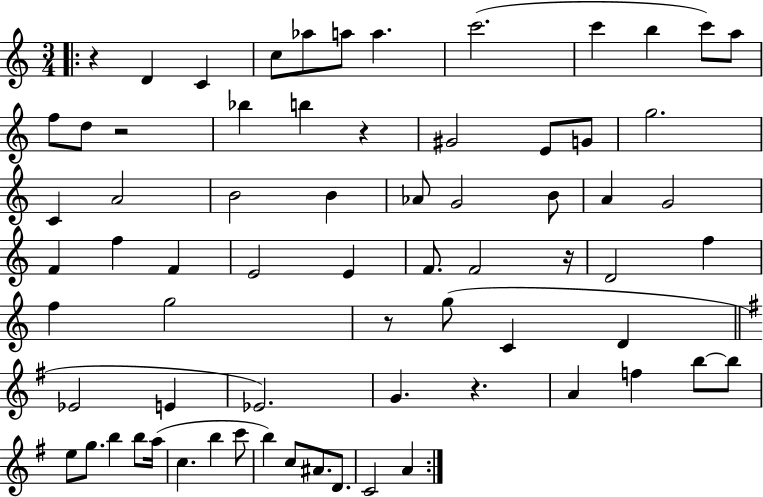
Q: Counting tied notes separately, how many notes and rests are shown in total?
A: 70